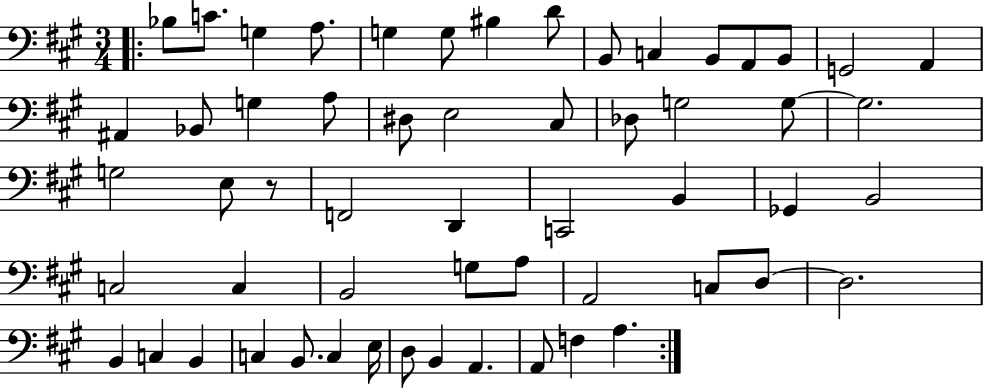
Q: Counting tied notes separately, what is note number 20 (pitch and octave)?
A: D#3